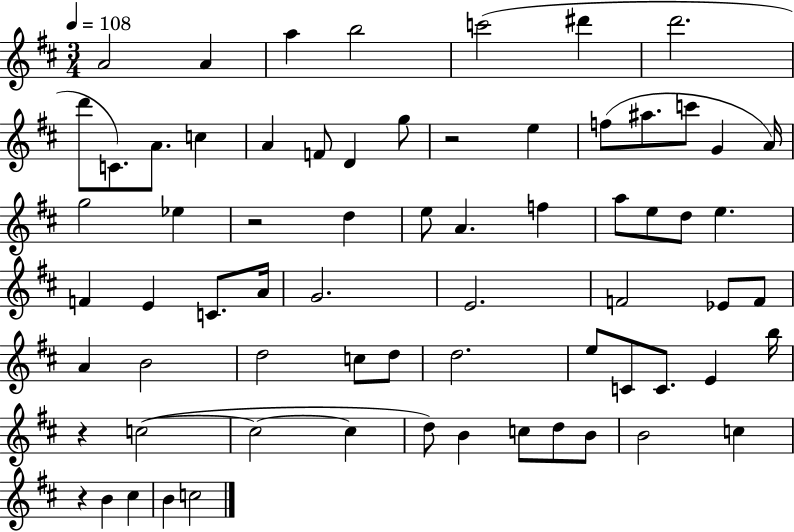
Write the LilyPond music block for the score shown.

{
  \clef treble
  \numericTimeSignature
  \time 3/4
  \key d \major
  \tempo 4 = 108
  a'2 a'4 | a''4 b''2 | c'''2( dis'''4 | d'''2. | \break d'''8 c'8.) a'8. c''4 | a'4 f'8 d'4 g''8 | r2 e''4 | f''8( ais''8. c'''8 g'4 a'16) | \break g''2 ees''4 | r2 d''4 | e''8 a'4. f''4 | a''8 e''8 d''8 e''4. | \break f'4 e'4 c'8. a'16 | g'2. | e'2. | f'2 ees'8 f'8 | \break a'4 b'2 | d''2 c''8 d''8 | d''2. | e''8 c'8 c'8. e'4 b''16 | \break r4 c''2~( | c''2~ c''4 | d''8) b'4 c''8 d''8 b'8 | b'2 c''4 | \break r4 b'4 cis''4 | b'4 c''2 | \bar "|."
}